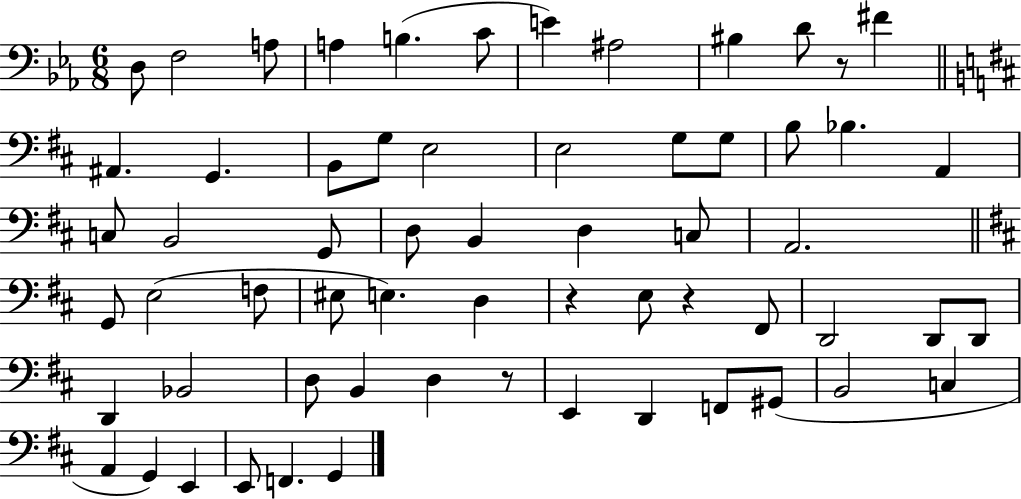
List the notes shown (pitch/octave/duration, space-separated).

D3/e F3/h A3/e A3/q B3/q. C4/e E4/q A#3/h B#3/q D4/e R/e F#4/q A#2/q. G2/q. B2/e G3/e E3/h E3/h G3/e G3/e B3/e Bb3/q. A2/q C3/e B2/h G2/e D3/e B2/q D3/q C3/e A2/h. G2/e E3/h F3/e E#3/e E3/q. D3/q R/q E3/e R/q F#2/e D2/h D2/e D2/e D2/q Bb2/h D3/e B2/q D3/q R/e E2/q D2/q F2/e G#2/e B2/h C3/q A2/q G2/q E2/q E2/e F2/q. G2/q